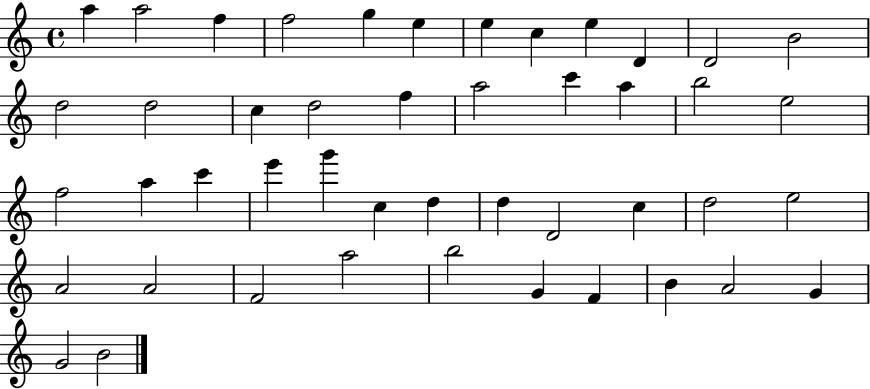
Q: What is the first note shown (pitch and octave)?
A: A5